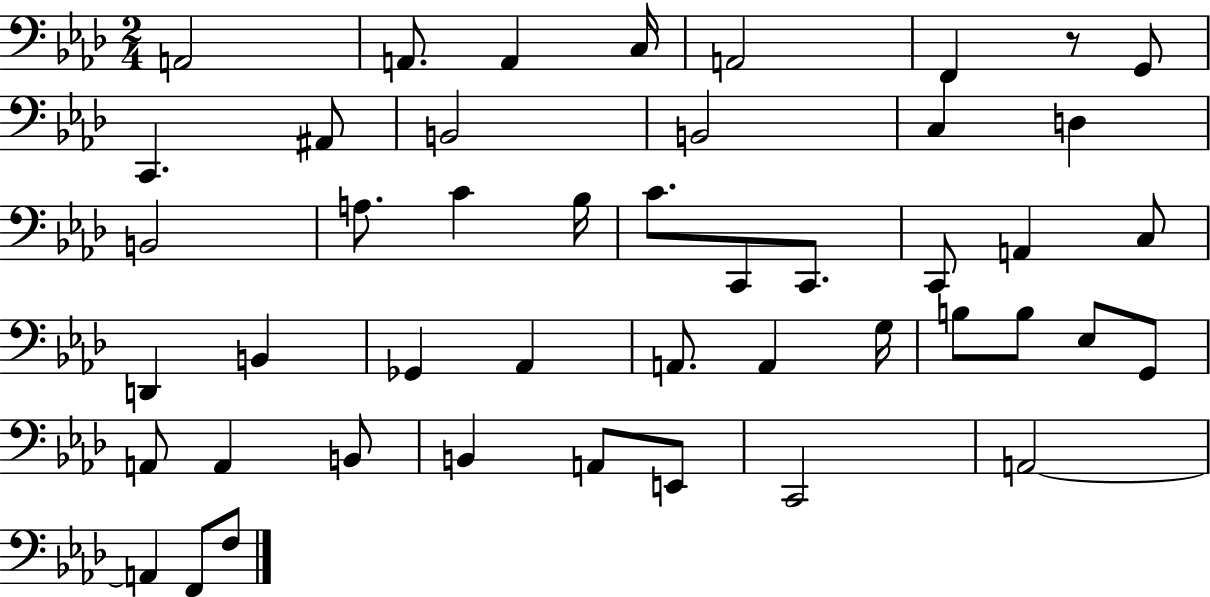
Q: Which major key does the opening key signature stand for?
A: Ab major